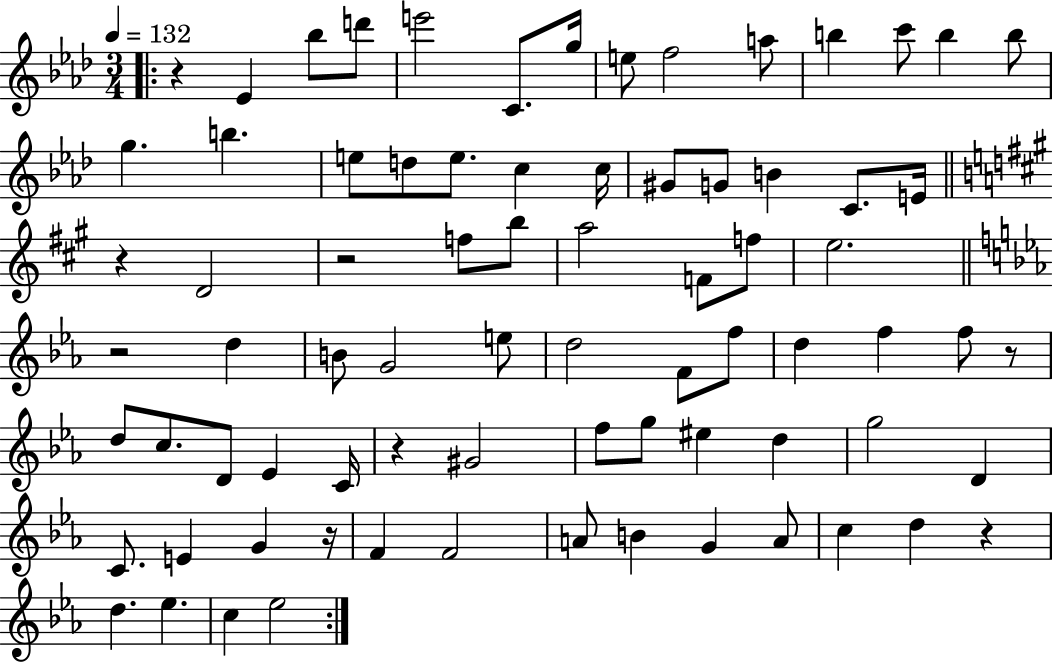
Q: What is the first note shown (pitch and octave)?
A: Eb4